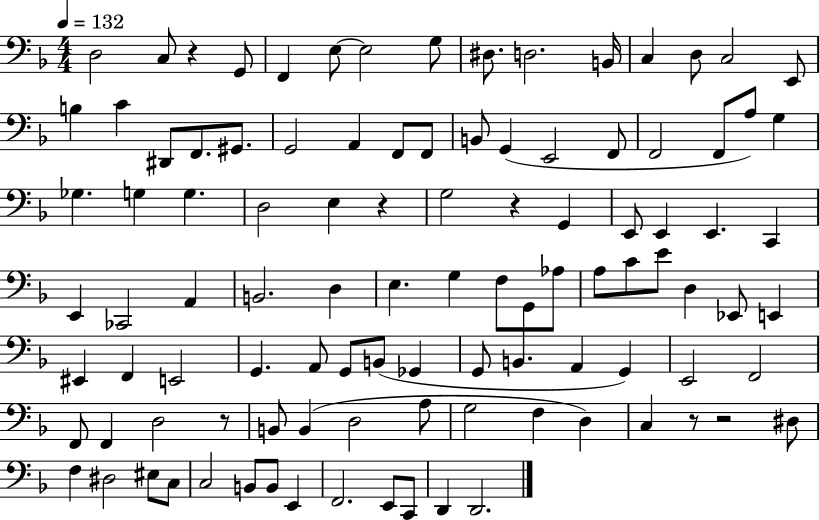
X:1
T:
M:4/4
L:1/8
Q:1/4=132
K:F clef=bass
D,4 C, z2 G,, | F,,2 E,- E,4 G, | ^D,3/2 =D,6 =B,,/2 | C,2 D, C,4 E,, |
=B,2 C2 ^D,, F,,3/2 ^G,,3/2 | G,,4 A,,2 F,, F,, | =B,, (G,,2 E,,4 F,, | F,,4 F,, A,) G,2 |
_G,3 =G,2 =G,3 | D,4 E,2 z2 | G,4 z2 G,,2 | E,, E,,2 E,,3 C,,2 |
E,,2 _C,,4 A,,2 | =B,,6 D,2 | E,3 G,2 F, G,, _A, | A, C E D,2 _E,, =E,,2 |
^E,,2 F,,2 =E,,4 | G,,3 A,, G,, (=B,, _G,,2 | G,, =B,,3 A,,2 G,,2) | E,,4 F,,4 |
F,, F,,2 D,4 z | =B,, (=B,,2 D,4 A, | G,4 F,2 D,2) | C,2 z z4 ^D, |
F,2 ^D,4 ^E, C, | C,4 =B,, =B,, E,,2 | F,,6 E,, C,, | D,,2 D,,6 |]